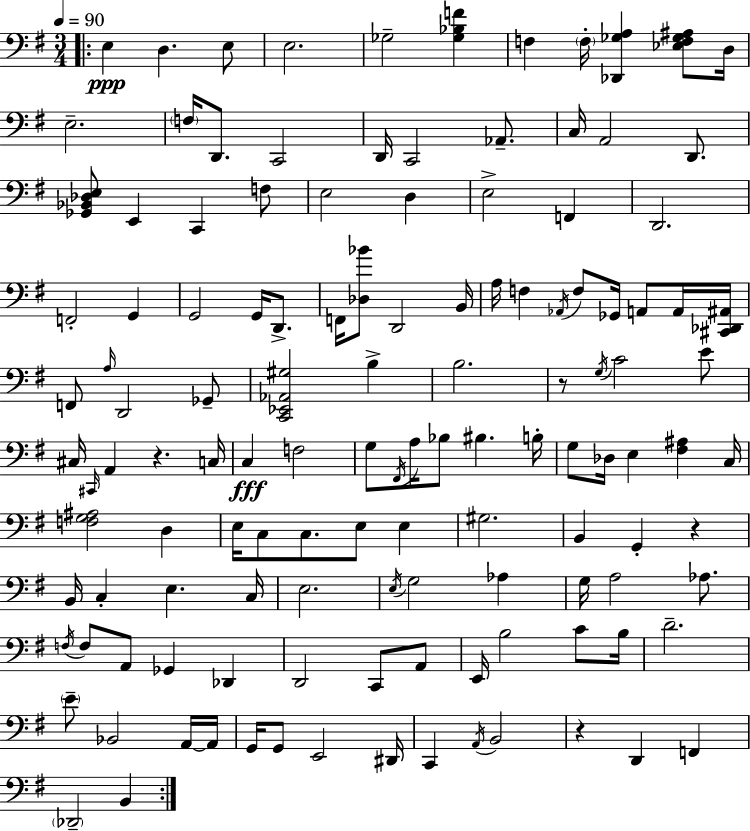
{
  \clef bass
  \numericTimeSignature
  \time 3/4
  \key g \major
  \tempo 4 = 90
  \repeat volta 2 { \bar ".|:" e4\ppp d4. e8 | e2. | ges2-- <ges bes f'>4 | f4 \parenthesize f16-. <des, ges a>4 <ees f ges ais>8 d16 | \break e2.-- | \parenthesize f16 d,8. c,2 | d,16 c,2 aes,8.-- | c16 a,2 d,8. | \break <ges, bes, des e>8 e,4 c,4 f8 | e2 d4 | e2-> f,4 | d,2. | \break f,2-. g,4 | g,2 g,16 d,8.-> | f,16 <des bes'>8 d,2 b,16 | a16 f4 \acciaccatura { aes,16 } f8 ges,16 a,8 a,16 <cis, des, ais,>16 | \break f,8 \grace { a16 } d,2 ges,8-- | <c, ees, aes, gis>2 b4-> | b2. | r8 \acciaccatura { g16 } c'2 e'8 | \break cis16 \grace { cis,16 } a,4 r4. c16 | c4\fff f2 | g8 \acciaccatura { fis,16 } a16 bes8 bis4. b16-. | g8 des16 e4 <fis ais>4 c16 | \break <f g ais>2 d4 | e16 c8 c8. e8 e4 | gis2. | b,4 g,4-. r4 | \break b,16 c4-. e4. c16 | e2. | \acciaccatura { e16 } g2 aes4 | g16 a2 aes8. | \break \acciaccatura { f16 } f8 a,8 ges,4 des,4 | d,2 c,8 a,8 | e,16 b2 c'8 b16 | d'2.-- | \break \parenthesize e'8-- bes,2 a,16~ a,16 | g,16 g,8 e,2 dis,16 | c,4 \acciaccatura { a,16 } b,2 | r4 d,4 f,4 | \break \parenthesize des,2-- b,4 | }
}